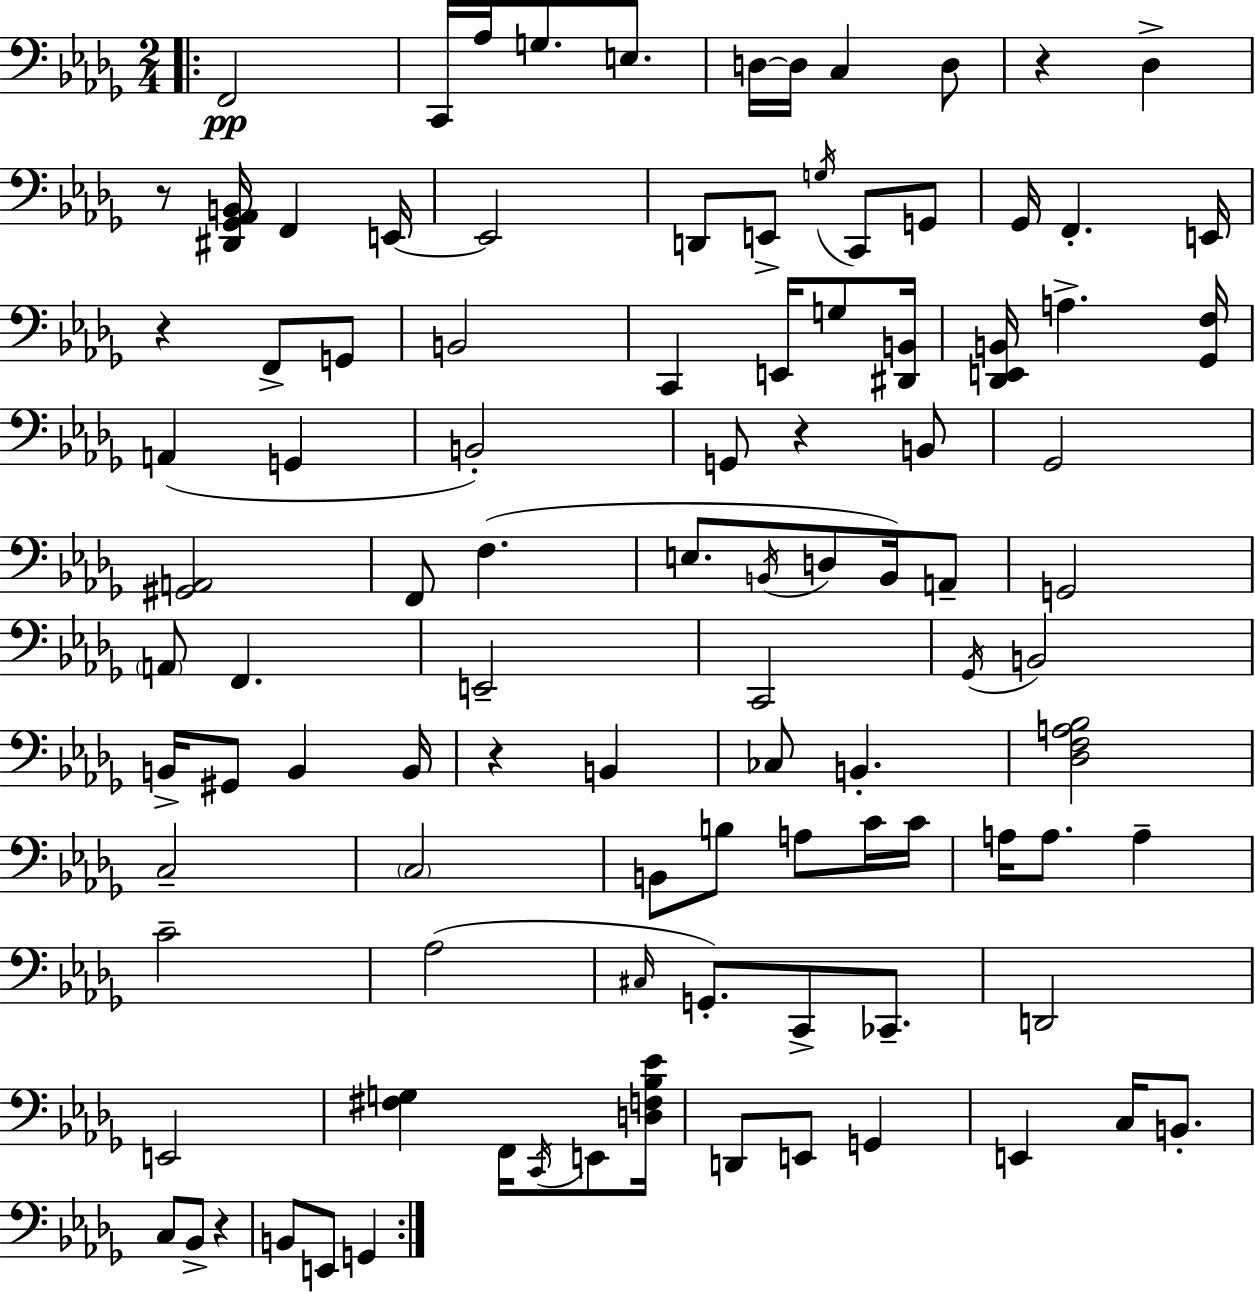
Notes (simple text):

F2/h C2/s Ab3/s G3/e. E3/e. D3/s D3/s C3/q D3/e R/q Db3/q R/e [D#2,Gb2,Ab2,B2]/s F2/q E2/s E2/h D2/e E2/e {G3/s} C2/e G2/e Gb2/s F2/q. E2/s R/q F2/e G2/e B2/h C2/q E2/s G3/e [D#2,B2]/s [Db2,E2,B2]/s A3/q. [Gb2,F3]/s A2/q G2/q B2/h G2/e R/q B2/e Gb2/h [G#2,A2]/h F2/e F3/q. E3/e. {B2/s} D3/e B2/s A2/e G2/h A2/e F2/q. E2/h C2/h {Gb2/s} B2/h B2/s G#2/e B2/q B2/s R/q B2/q Cb3/e B2/q. [Db3,F3,A3,Bb3]/h C3/h C3/h B2/e B3/e A3/e C4/s C4/s A3/s A3/e. A3/q C4/h Ab3/h {C#3/s} G2/e. C2/e Cb2/e. D2/h E2/h [F#3,G3]/q F2/s {C2/s} E2/e [D3,F3,Bb3,Eb4]/s D2/e E2/e G2/q E2/q C3/s B2/e. C3/e Bb2/e R/q B2/e E2/e G2/q